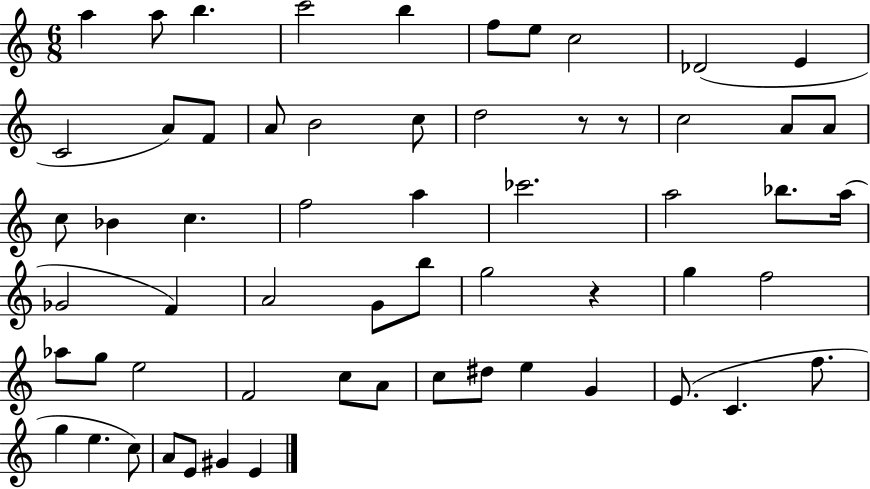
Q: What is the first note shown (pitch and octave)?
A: A5